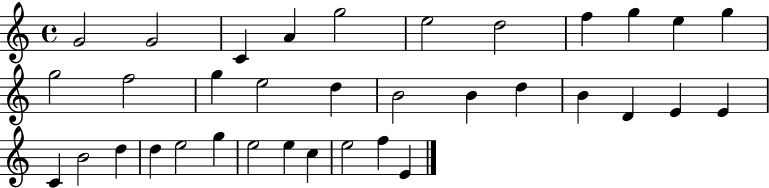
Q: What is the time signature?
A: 4/4